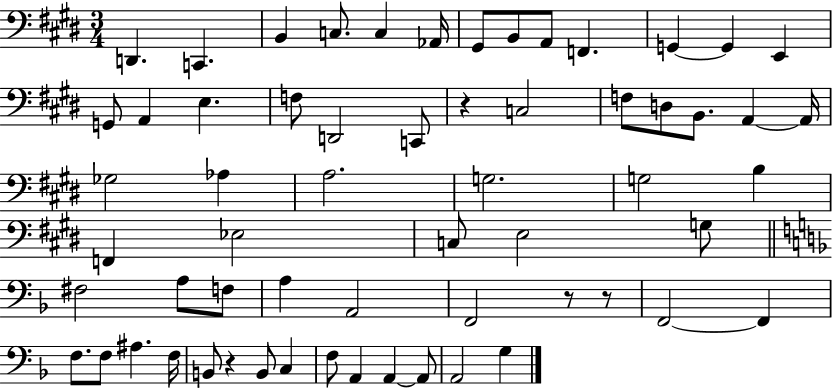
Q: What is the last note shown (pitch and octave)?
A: G3